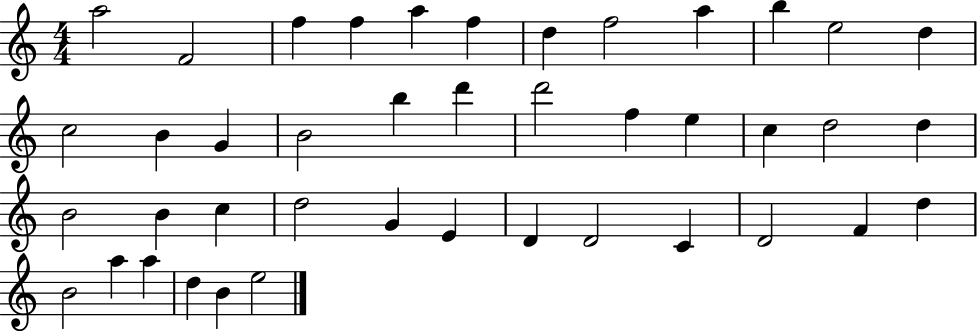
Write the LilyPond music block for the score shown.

{
  \clef treble
  \numericTimeSignature
  \time 4/4
  \key c \major
  a''2 f'2 | f''4 f''4 a''4 f''4 | d''4 f''2 a''4 | b''4 e''2 d''4 | \break c''2 b'4 g'4 | b'2 b''4 d'''4 | d'''2 f''4 e''4 | c''4 d''2 d''4 | \break b'2 b'4 c''4 | d''2 g'4 e'4 | d'4 d'2 c'4 | d'2 f'4 d''4 | \break b'2 a''4 a''4 | d''4 b'4 e''2 | \bar "|."
}